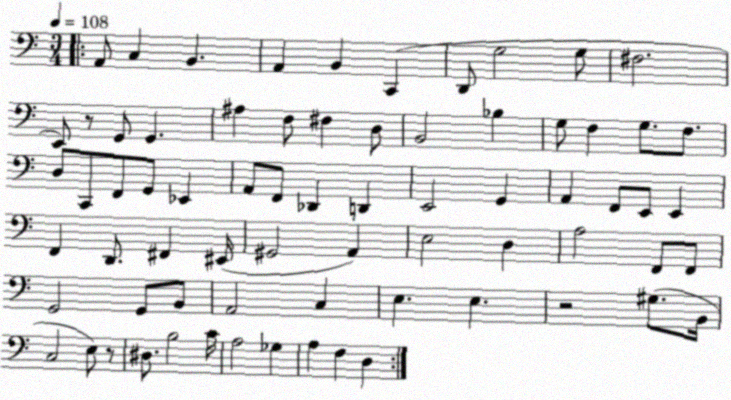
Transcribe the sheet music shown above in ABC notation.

X:1
T:
M:3/4
L:1/8
Q:1/4=108
K:C clef=bass
|: A,, C,2 B,,3 | A,,2 B,,2 (C,,2 | D,, G,4 G, | ^F,6 |
E,,) z G,, G,,3 | ^A,2 F, ^F,2 D, | B,,4 _B,2 | G, F,2 G,3/2 F,3/2 |
D, C,, F,, G,, _E,,2 | A,, F,, _D,,2 =D,,2 | E,,4 G,,2 | A,,2 F,, E,, E,,2 |
F,,2 D,,3/2 ^F,,2 (^E,,/2 | ^G,,4 A,,2) | E,4 D,2 | A,4 F,, F,, |
G,,4 G,, B,, | A,,4 C,2 | E,3 E,3 | z4 (^G,3/2 B,,/2 |
C,4 E,) z | ^D,3/2 B,4 C/2 | A,4 _G,2 | A,2 F,2 D,2 :|